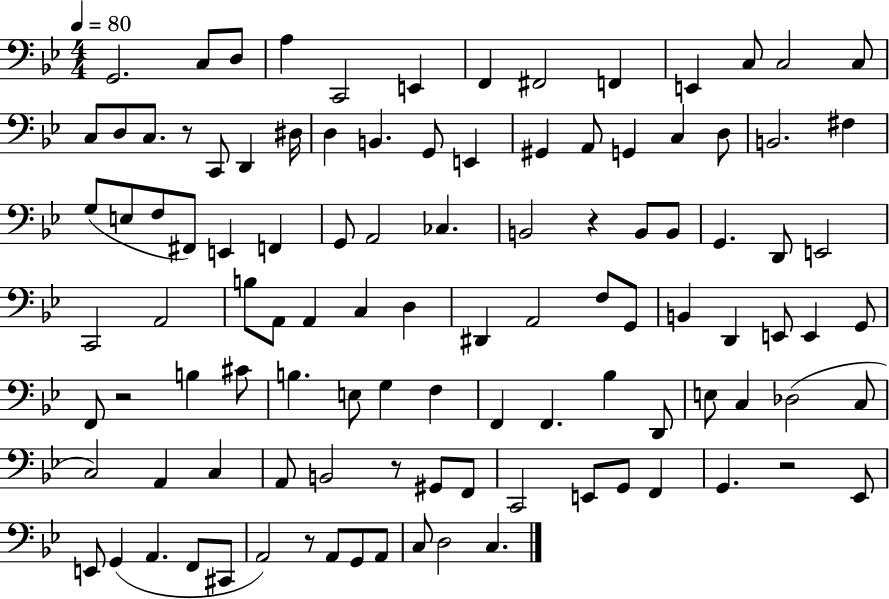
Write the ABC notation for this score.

X:1
T:
M:4/4
L:1/8
Q:1/4=80
K:Bb clef=bass
G,,6 C, D, | A,2 C,,4 =E,,2 | F,,2 ^F,,4 =F,,2 | =E,,2 C, C,4 C, |
C, D, C,3/2 z C,, D,,2 ^D,/2 | D,2 =B,,3 G,, =E,,2 | ^G,,2 A,, =G,,2 C,2 D, | =B,,6 ^F,2 |
(G, =E, F, ^F,,) =E,,2 =F,,2 | G,, A,,4 _C,3 | =B,,4 z2 =B,, =B,, | G,,3 D,, =E,,4 |
C,,4 A,,4 | =B, A,, A,,2 C,2 D,2 | ^D,,2 A,,4 F, G,, | =B,,2 D,,2 =E,, =E,,2 G,, |
F,, z4 =B,2 ^C | =B,3 =E, G,2 F,2 | F,,2 F,,3 B,2 D,, | =E, C,2 (_D,4 C, |
C,4) A,,2 C,2 | A,, =B,,4 z ^G,, F,, | C,,4 =E,, G,, F,,2 | G,,3 z4 E,, |
=E,, (G,,2 A,,3 F,, ^C,, | A,,4) z A,, G,, A,, | C, D,4 C,3 |]